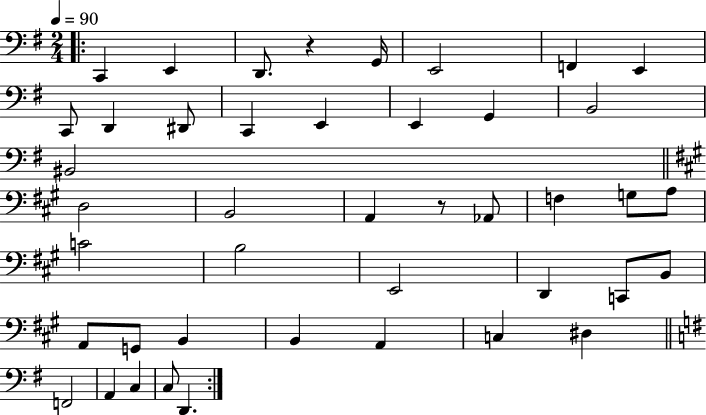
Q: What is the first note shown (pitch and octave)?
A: C2